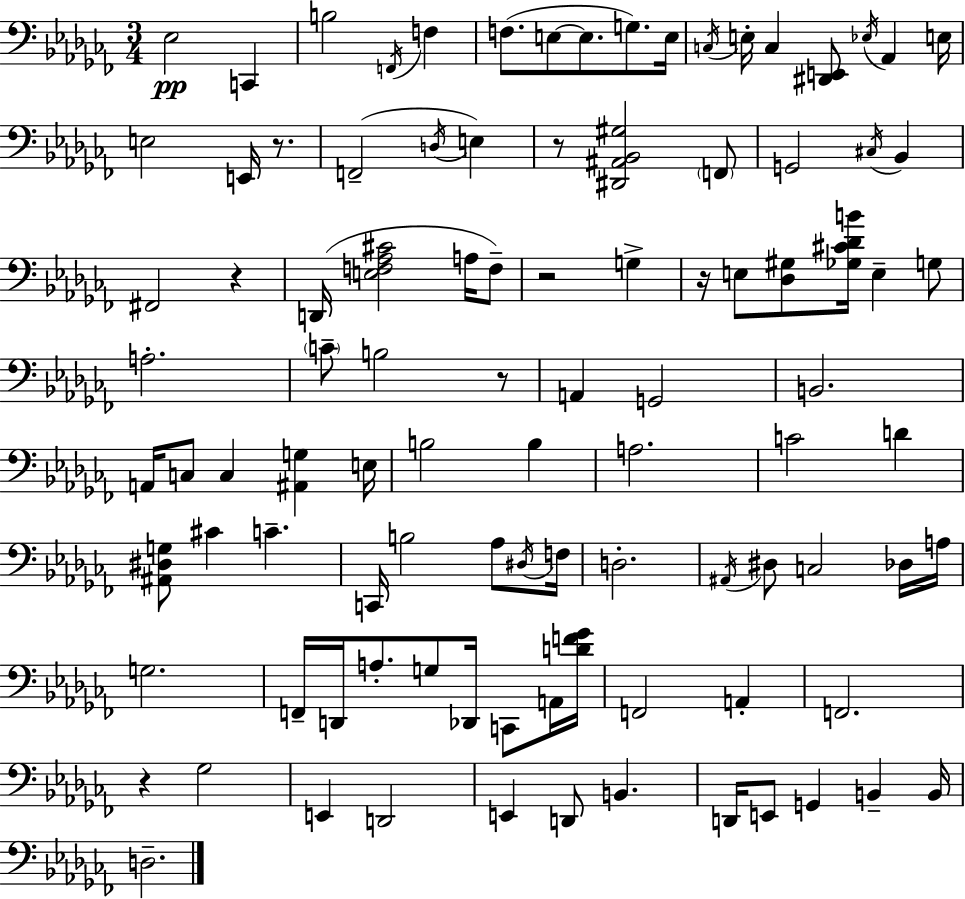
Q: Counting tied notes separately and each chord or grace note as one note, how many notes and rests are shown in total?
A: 99